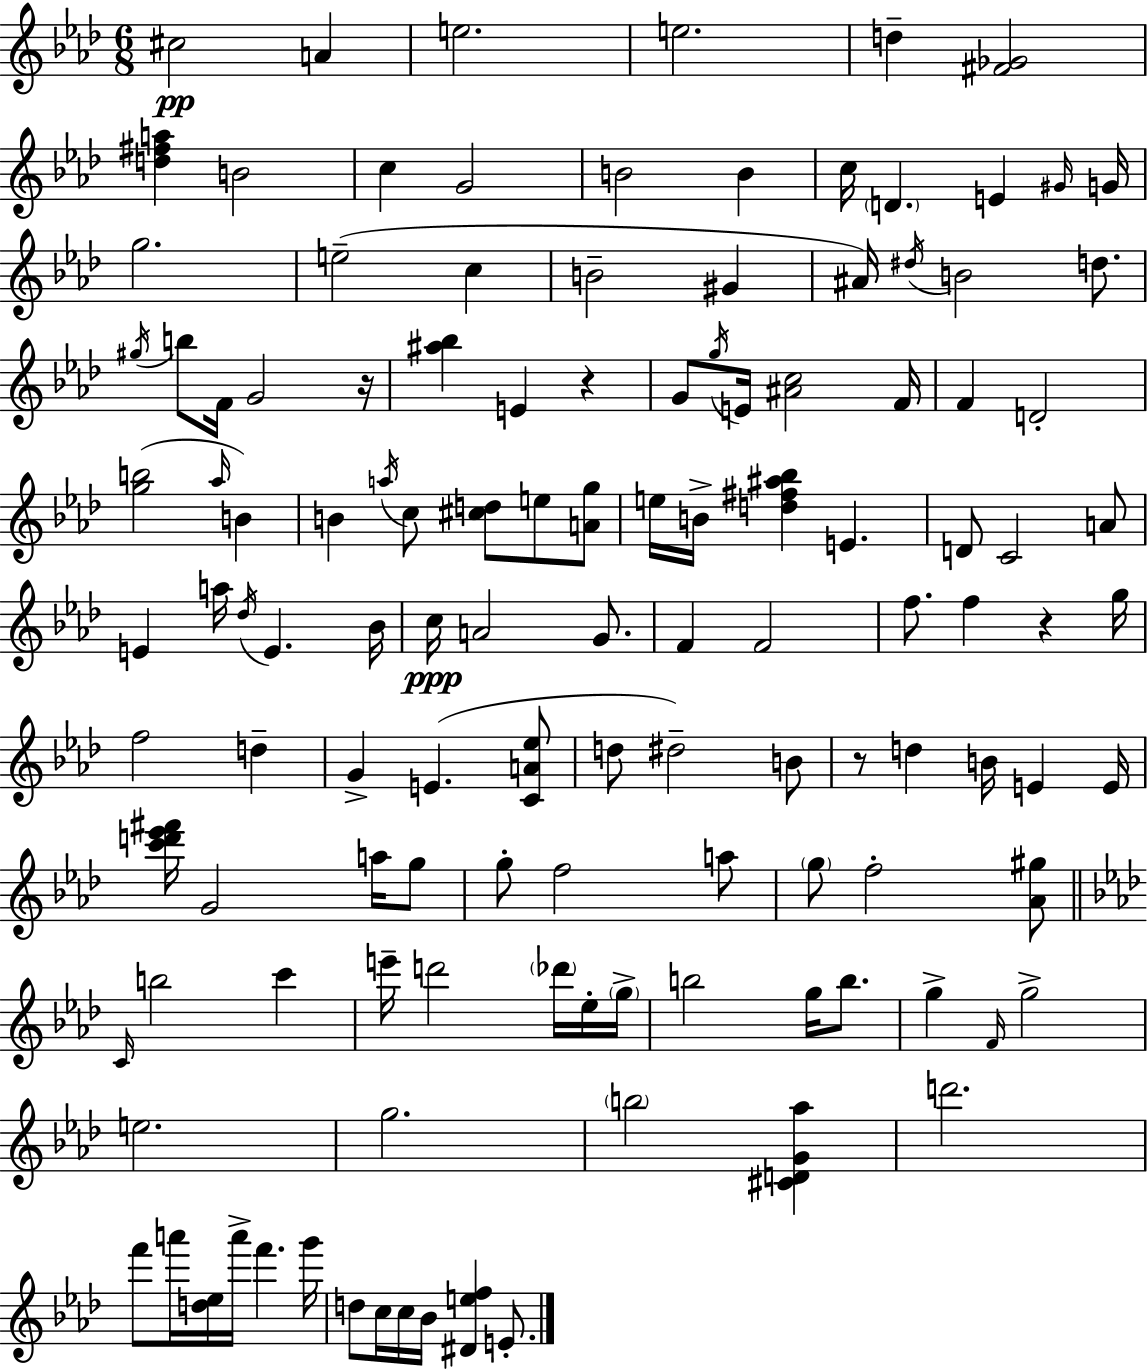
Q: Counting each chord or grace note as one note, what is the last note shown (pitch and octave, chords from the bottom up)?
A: E4